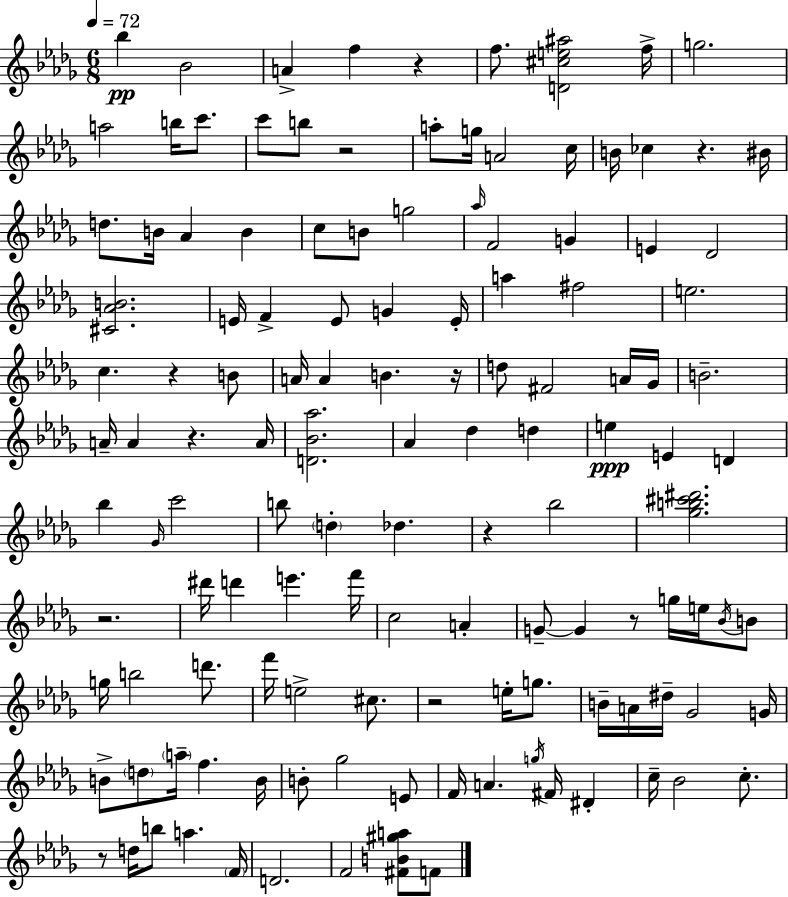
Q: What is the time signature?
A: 6/8